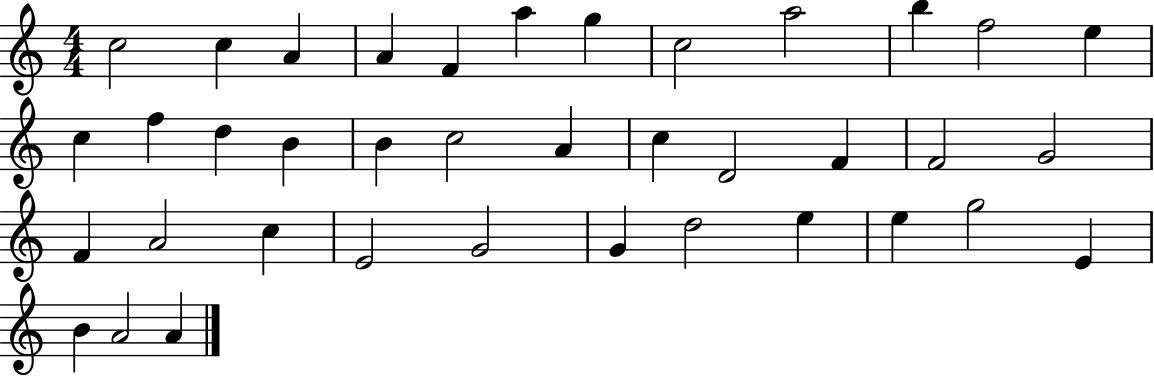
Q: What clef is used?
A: treble